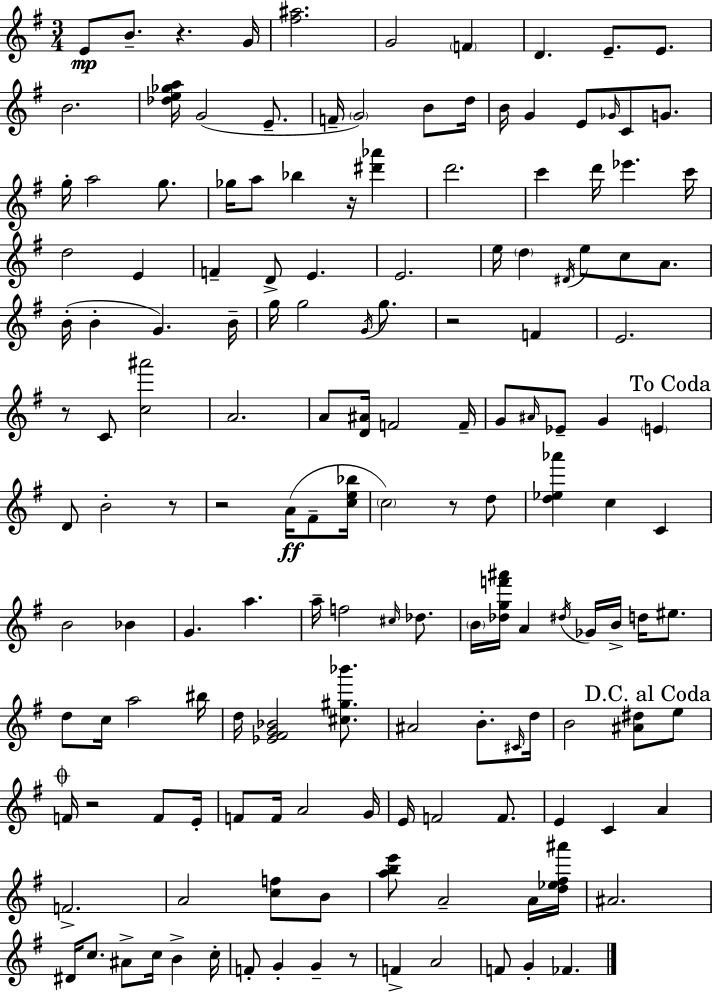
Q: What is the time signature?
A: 3/4